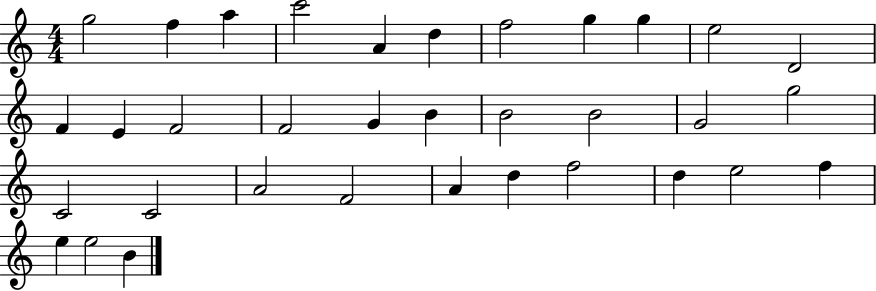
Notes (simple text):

G5/h F5/q A5/q C6/h A4/q D5/q F5/h G5/q G5/q E5/h D4/h F4/q E4/q F4/h F4/h G4/q B4/q B4/h B4/h G4/h G5/h C4/h C4/h A4/h F4/h A4/q D5/q F5/h D5/q E5/h F5/q E5/q E5/h B4/q